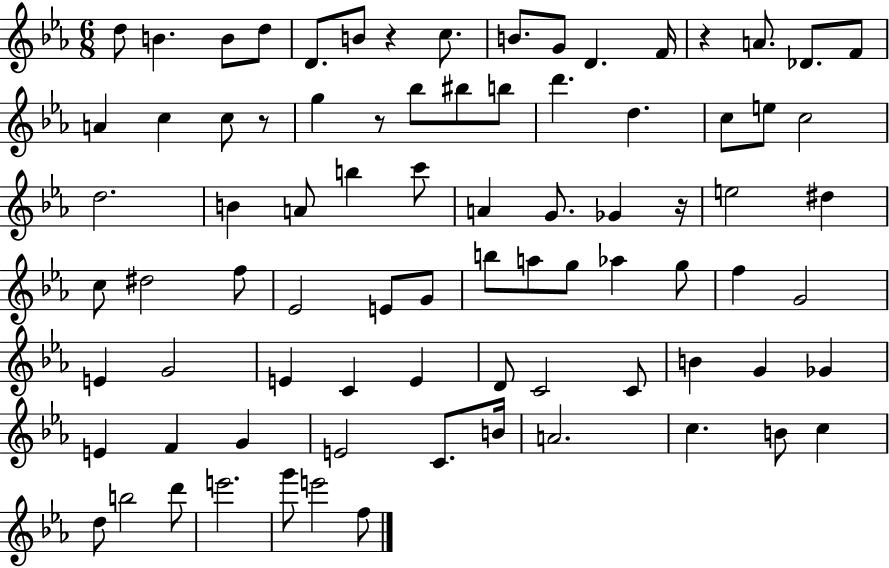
X:1
T:
M:6/8
L:1/8
K:Eb
d =B3 =B d | D3/2 =B z2 c3/2 | =B3/2 G D3 F/2 | z2 =A3/2 _D3/2 F |
=A2 c2 c z | g2 z b ^b =b | d'3 d3 | c =e c4 |
d6 | =B2 =A =b2 c' | =A2 G3/2 _G2 z/2 | =e4 ^d2 |
c ^d4 f | E4 =E G | =b =a g _a2 g | f2 G4 |
=E2 G4 | =E2 C2 =E2 | D C4 C | =B2 G2 _G2 |
=E2 F2 G2 | =E4 C3/2 =B/2 | =A6 | c3 =B c2 |
d =b4 d' | =e'6 | g' =e'4 f |]